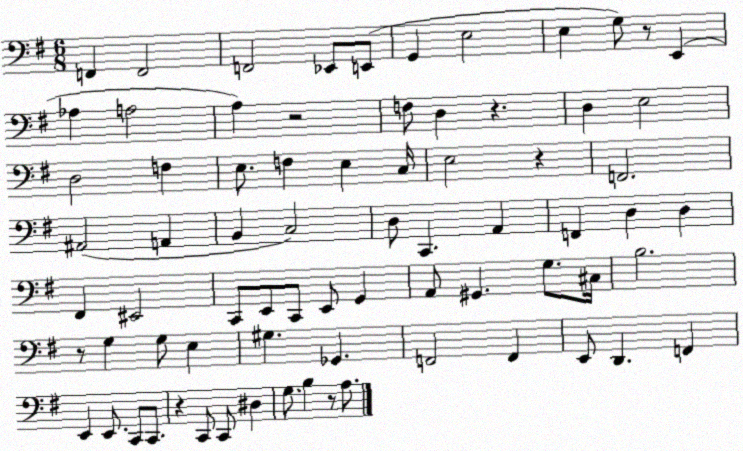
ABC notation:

X:1
T:
M:6/8
L:1/8
K:G clef=bass
=F,,2 =F,,4 | =F,,4 _E,, (=E,, | G,,2 E,4 | E,2 G,) z (E,,2 |
_A,2 =A,4 | A,2) z4 | =F, D,2 z3 | D,2 E,4 |
D,4 =F,2 | E,3/2 =F,2 E,2 C,/2 | E,4 z2 | =F,,6 |
(^A,,4 =A,,2 | B,,2 C,4) | D, C,,3 A,,2 | =F,,2 D,2 D,2 |
F,,2 ^E,,4 | C,, E,, C,, E,, G,,2 | A,, ^G,,3 =G,3/2 ^C,/2 | B,6 |
z G,2 G, E,2 | ^G,3 _G,,3 | =F,,4 =F,,2 | E,, D,,3 =F,,2 |
E,,2 E,,3/2 C,, C,,3/2 | z2 C,, C,, ^D,2 | G,3/2 B,2 z A,3/2 |]